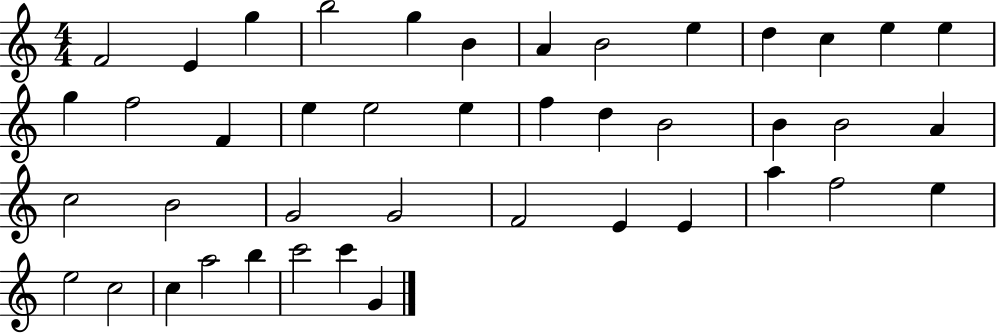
{
  \clef treble
  \numericTimeSignature
  \time 4/4
  \key c \major
  f'2 e'4 g''4 | b''2 g''4 b'4 | a'4 b'2 e''4 | d''4 c''4 e''4 e''4 | \break g''4 f''2 f'4 | e''4 e''2 e''4 | f''4 d''4 b'2 | b'4 b'2 a'4 | \break c''2 b'2 | g'2 g'2 | f'2 e'4 e'4 | a''4 f''2 e''4 | \break e''2 c''2 | c''4 a''2 b''4 | c'''2 c'''4 g'4 | \bar "|."
}